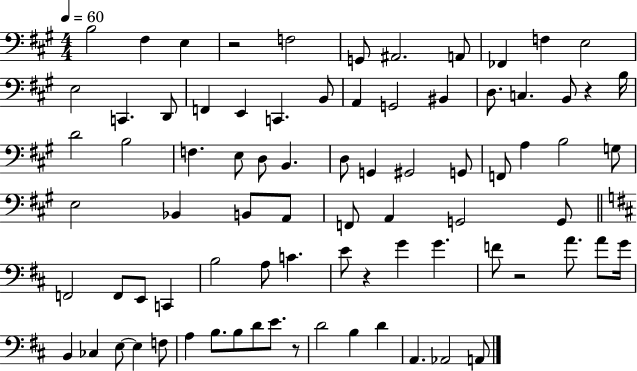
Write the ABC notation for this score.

X:1
T:
M:4/4
L:1/8
Q:1/4=60
K:A clef=bass
B,4 F,2 E,2 | z4 =F,4 | =G,, ^A,,6 =A,, | _F,,2 =F,2 E,4 |
E,4 =C,,3 D,, | =F,,2 E,,2 =C,,3 B,, | A,,2 =G,,4 ^B,,2 | D,3/2 =C,3 B,, z2 B,/2 |
D4 B,4 | =F,3 E, D, B,,3 | D, =G,,2 ^G,,4 =G,, | =F,, A,2 B,4 =G, |
E,4 _B,,2 =B,, A,, | =F,, A,,2 =G,,4 =G,, ||
K:Bm clef=bass
=F,,4 =F,, E,, =C,,2 | B,4 A, =C3 | E z2 G2 G3 | =F z4 A3/2 A G/2 |
B,,2 _C,2 E,- E,2 =F, | A,2 B,3/2 B, D E3/2 z | D4 B,2 D2 | A,,3 _A,,4 =A,, |]